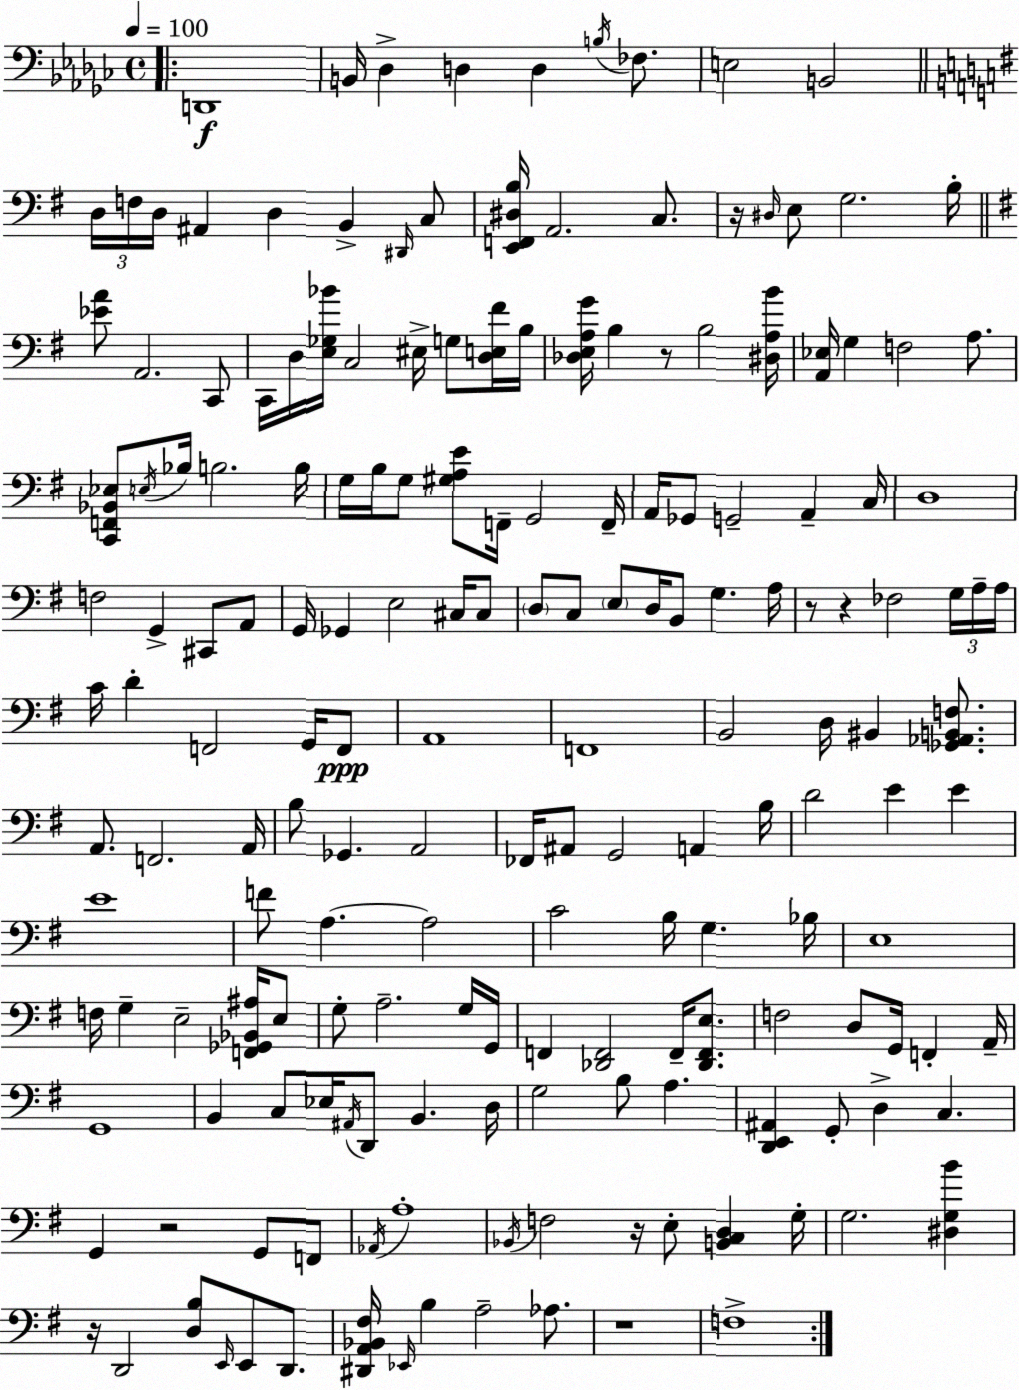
X:1
T:
M:C
L:1/8
Q:1/4=100
K:Ebm clef=bass
|: !f!=D,,8 | =B,,/2 !accent!D,2 =D,2 =D,2 {/=B,/2} _F,3/2 | =E,4 =B,,4 ||
K:Em clef=bass
(3D,/2 =F,/2 D,/2 ^A,,2 D,2 !accent!B,,2 {^D,,/2} C, | [E,,=F,,^D,B,]/2 A,,6 C,3/2 | z/2 {^D,/2} E, G,6 .B,/2 ||
K:G clef=bass
[_EA] A,,6 C,, | C,,/2 D,/2 [E,_G,_B]/2 C,4 !accent!^E,/2 =G, [D,=E,F]/2 =B,/2 | [_D,E,A,G]/2 B,2 z B,4 [^D,A,B]/2 | [A,,_E,]/2 G,2 =F,4 A,3/2 |
[C,,=F,,_B,,_E,] {/=E,/2} _B,/2 =B,6 =B,/2 | G,/2 B,/2 G, [^G,A,E] !tenuto!=F,,/2 =G,,4 !tenuto!=F,,/2 | A,,/2 _G,, !tenuto!=G,,4 !tenuto!A,,2 C,/2 | D,8 |
=F,4 !accent!G,,2 ^C,, A,, | G,,/2 _G,,2 E,4 ^C,/2 ^C, | D, C, E, D,/2 B,, G,3 A,/2 | z z2 _F,4 (3G,/2 !tenuto!A,/2 A,/2 |
C/2 .D2 =F,,4 G,,/2 !ppp!=F,, | A,,8 | =F,,8 | B,,4 D,/2 ^B,,2 [_G,,_A,,=B,,=F,]3/2 |
A,,3/2 =F,,6 A,,/2 | B, _G,,3 A,,4 | _F,,/2 ^A,, G,,4 =A,,2 B,/2 | D4 E2 E2 |
E8 | =F A,3- A,4 | C4 B,/2 G,3 _B,/2 | E,8 |
=F,/2 !tenuto!G,2 !tenuto!E,4 [=F,,_G,,_B,,^A,]/2 E, | .G, !tenuto!A,6 G,/2 G,,/2 | =F,,2 [_D,,=F,,]4 !tenuto!=F,,/2 [_D,,=F,,E,]3/2 | =F,4 D, G,,/2 .=F,,2 !tenuto!A,,/2 |
G,,8 | B,,2 C, _E,/2 {/^A,,/2} D,, B,,3 D,/2 | G,4 B, A,3 | [D,,E,,^A,,]2 .G,, !accent!D,2 C,3 |
G,,2 z4 G,, =F,, | {/_A,,/2} .=A,8 | {/_B,,/2} =F,4 z/2 .E, [=B,,C,D,]2 .G,/2 | G,6 [^D,G,B]2 |
z/2 D,,4 [D,B,] {E,,/2} E,, D,,3/2 | [^D,,A,,_B,,F,]/2 {_E,,/2} =B,2 !tenuto!A,4 _A,3/2 | z8 | !accent!=F,8 :|